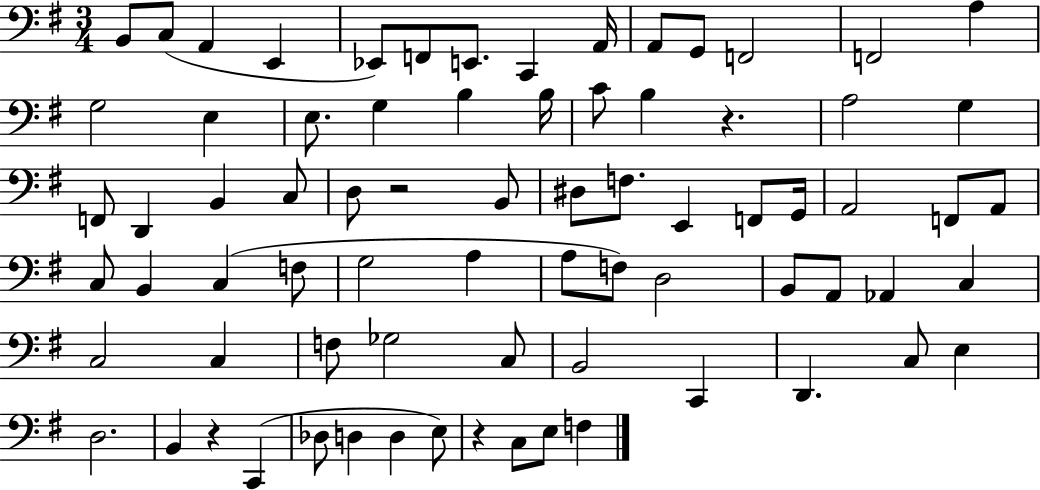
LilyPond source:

{
  \clef bass
  \numericTimeSignature
  \time 3/4
  \key g \major
  b,8 c8( a,4 e,4 | ees,8) f,8 e,8. c,4 a,16 | a,8 g,8 f,2 | f,2 a4 | \break g2 e4 | e8. g4 b4 b16 | c'8 b4 r4. | a2 g4 | \break f,8 d,4 b,4 c8 | d8 r2 b,8 | dis8 f8. e,4 f,8 g,16 | a,2 f,8 a,8 | \break c8 b,4 c4( f8 | g2 a4 | a8 f8) d2 | b,8 a,8 aes,4 c4 | \break c2 c4 | f8 ges2 c8 | b,2 c,4 | d,4. c8 e4 | \break d2. | b,4 r4 c,4( | des8 d4 d4 e8) | r4 c8 e8 f4 | \break \bar "|."
}